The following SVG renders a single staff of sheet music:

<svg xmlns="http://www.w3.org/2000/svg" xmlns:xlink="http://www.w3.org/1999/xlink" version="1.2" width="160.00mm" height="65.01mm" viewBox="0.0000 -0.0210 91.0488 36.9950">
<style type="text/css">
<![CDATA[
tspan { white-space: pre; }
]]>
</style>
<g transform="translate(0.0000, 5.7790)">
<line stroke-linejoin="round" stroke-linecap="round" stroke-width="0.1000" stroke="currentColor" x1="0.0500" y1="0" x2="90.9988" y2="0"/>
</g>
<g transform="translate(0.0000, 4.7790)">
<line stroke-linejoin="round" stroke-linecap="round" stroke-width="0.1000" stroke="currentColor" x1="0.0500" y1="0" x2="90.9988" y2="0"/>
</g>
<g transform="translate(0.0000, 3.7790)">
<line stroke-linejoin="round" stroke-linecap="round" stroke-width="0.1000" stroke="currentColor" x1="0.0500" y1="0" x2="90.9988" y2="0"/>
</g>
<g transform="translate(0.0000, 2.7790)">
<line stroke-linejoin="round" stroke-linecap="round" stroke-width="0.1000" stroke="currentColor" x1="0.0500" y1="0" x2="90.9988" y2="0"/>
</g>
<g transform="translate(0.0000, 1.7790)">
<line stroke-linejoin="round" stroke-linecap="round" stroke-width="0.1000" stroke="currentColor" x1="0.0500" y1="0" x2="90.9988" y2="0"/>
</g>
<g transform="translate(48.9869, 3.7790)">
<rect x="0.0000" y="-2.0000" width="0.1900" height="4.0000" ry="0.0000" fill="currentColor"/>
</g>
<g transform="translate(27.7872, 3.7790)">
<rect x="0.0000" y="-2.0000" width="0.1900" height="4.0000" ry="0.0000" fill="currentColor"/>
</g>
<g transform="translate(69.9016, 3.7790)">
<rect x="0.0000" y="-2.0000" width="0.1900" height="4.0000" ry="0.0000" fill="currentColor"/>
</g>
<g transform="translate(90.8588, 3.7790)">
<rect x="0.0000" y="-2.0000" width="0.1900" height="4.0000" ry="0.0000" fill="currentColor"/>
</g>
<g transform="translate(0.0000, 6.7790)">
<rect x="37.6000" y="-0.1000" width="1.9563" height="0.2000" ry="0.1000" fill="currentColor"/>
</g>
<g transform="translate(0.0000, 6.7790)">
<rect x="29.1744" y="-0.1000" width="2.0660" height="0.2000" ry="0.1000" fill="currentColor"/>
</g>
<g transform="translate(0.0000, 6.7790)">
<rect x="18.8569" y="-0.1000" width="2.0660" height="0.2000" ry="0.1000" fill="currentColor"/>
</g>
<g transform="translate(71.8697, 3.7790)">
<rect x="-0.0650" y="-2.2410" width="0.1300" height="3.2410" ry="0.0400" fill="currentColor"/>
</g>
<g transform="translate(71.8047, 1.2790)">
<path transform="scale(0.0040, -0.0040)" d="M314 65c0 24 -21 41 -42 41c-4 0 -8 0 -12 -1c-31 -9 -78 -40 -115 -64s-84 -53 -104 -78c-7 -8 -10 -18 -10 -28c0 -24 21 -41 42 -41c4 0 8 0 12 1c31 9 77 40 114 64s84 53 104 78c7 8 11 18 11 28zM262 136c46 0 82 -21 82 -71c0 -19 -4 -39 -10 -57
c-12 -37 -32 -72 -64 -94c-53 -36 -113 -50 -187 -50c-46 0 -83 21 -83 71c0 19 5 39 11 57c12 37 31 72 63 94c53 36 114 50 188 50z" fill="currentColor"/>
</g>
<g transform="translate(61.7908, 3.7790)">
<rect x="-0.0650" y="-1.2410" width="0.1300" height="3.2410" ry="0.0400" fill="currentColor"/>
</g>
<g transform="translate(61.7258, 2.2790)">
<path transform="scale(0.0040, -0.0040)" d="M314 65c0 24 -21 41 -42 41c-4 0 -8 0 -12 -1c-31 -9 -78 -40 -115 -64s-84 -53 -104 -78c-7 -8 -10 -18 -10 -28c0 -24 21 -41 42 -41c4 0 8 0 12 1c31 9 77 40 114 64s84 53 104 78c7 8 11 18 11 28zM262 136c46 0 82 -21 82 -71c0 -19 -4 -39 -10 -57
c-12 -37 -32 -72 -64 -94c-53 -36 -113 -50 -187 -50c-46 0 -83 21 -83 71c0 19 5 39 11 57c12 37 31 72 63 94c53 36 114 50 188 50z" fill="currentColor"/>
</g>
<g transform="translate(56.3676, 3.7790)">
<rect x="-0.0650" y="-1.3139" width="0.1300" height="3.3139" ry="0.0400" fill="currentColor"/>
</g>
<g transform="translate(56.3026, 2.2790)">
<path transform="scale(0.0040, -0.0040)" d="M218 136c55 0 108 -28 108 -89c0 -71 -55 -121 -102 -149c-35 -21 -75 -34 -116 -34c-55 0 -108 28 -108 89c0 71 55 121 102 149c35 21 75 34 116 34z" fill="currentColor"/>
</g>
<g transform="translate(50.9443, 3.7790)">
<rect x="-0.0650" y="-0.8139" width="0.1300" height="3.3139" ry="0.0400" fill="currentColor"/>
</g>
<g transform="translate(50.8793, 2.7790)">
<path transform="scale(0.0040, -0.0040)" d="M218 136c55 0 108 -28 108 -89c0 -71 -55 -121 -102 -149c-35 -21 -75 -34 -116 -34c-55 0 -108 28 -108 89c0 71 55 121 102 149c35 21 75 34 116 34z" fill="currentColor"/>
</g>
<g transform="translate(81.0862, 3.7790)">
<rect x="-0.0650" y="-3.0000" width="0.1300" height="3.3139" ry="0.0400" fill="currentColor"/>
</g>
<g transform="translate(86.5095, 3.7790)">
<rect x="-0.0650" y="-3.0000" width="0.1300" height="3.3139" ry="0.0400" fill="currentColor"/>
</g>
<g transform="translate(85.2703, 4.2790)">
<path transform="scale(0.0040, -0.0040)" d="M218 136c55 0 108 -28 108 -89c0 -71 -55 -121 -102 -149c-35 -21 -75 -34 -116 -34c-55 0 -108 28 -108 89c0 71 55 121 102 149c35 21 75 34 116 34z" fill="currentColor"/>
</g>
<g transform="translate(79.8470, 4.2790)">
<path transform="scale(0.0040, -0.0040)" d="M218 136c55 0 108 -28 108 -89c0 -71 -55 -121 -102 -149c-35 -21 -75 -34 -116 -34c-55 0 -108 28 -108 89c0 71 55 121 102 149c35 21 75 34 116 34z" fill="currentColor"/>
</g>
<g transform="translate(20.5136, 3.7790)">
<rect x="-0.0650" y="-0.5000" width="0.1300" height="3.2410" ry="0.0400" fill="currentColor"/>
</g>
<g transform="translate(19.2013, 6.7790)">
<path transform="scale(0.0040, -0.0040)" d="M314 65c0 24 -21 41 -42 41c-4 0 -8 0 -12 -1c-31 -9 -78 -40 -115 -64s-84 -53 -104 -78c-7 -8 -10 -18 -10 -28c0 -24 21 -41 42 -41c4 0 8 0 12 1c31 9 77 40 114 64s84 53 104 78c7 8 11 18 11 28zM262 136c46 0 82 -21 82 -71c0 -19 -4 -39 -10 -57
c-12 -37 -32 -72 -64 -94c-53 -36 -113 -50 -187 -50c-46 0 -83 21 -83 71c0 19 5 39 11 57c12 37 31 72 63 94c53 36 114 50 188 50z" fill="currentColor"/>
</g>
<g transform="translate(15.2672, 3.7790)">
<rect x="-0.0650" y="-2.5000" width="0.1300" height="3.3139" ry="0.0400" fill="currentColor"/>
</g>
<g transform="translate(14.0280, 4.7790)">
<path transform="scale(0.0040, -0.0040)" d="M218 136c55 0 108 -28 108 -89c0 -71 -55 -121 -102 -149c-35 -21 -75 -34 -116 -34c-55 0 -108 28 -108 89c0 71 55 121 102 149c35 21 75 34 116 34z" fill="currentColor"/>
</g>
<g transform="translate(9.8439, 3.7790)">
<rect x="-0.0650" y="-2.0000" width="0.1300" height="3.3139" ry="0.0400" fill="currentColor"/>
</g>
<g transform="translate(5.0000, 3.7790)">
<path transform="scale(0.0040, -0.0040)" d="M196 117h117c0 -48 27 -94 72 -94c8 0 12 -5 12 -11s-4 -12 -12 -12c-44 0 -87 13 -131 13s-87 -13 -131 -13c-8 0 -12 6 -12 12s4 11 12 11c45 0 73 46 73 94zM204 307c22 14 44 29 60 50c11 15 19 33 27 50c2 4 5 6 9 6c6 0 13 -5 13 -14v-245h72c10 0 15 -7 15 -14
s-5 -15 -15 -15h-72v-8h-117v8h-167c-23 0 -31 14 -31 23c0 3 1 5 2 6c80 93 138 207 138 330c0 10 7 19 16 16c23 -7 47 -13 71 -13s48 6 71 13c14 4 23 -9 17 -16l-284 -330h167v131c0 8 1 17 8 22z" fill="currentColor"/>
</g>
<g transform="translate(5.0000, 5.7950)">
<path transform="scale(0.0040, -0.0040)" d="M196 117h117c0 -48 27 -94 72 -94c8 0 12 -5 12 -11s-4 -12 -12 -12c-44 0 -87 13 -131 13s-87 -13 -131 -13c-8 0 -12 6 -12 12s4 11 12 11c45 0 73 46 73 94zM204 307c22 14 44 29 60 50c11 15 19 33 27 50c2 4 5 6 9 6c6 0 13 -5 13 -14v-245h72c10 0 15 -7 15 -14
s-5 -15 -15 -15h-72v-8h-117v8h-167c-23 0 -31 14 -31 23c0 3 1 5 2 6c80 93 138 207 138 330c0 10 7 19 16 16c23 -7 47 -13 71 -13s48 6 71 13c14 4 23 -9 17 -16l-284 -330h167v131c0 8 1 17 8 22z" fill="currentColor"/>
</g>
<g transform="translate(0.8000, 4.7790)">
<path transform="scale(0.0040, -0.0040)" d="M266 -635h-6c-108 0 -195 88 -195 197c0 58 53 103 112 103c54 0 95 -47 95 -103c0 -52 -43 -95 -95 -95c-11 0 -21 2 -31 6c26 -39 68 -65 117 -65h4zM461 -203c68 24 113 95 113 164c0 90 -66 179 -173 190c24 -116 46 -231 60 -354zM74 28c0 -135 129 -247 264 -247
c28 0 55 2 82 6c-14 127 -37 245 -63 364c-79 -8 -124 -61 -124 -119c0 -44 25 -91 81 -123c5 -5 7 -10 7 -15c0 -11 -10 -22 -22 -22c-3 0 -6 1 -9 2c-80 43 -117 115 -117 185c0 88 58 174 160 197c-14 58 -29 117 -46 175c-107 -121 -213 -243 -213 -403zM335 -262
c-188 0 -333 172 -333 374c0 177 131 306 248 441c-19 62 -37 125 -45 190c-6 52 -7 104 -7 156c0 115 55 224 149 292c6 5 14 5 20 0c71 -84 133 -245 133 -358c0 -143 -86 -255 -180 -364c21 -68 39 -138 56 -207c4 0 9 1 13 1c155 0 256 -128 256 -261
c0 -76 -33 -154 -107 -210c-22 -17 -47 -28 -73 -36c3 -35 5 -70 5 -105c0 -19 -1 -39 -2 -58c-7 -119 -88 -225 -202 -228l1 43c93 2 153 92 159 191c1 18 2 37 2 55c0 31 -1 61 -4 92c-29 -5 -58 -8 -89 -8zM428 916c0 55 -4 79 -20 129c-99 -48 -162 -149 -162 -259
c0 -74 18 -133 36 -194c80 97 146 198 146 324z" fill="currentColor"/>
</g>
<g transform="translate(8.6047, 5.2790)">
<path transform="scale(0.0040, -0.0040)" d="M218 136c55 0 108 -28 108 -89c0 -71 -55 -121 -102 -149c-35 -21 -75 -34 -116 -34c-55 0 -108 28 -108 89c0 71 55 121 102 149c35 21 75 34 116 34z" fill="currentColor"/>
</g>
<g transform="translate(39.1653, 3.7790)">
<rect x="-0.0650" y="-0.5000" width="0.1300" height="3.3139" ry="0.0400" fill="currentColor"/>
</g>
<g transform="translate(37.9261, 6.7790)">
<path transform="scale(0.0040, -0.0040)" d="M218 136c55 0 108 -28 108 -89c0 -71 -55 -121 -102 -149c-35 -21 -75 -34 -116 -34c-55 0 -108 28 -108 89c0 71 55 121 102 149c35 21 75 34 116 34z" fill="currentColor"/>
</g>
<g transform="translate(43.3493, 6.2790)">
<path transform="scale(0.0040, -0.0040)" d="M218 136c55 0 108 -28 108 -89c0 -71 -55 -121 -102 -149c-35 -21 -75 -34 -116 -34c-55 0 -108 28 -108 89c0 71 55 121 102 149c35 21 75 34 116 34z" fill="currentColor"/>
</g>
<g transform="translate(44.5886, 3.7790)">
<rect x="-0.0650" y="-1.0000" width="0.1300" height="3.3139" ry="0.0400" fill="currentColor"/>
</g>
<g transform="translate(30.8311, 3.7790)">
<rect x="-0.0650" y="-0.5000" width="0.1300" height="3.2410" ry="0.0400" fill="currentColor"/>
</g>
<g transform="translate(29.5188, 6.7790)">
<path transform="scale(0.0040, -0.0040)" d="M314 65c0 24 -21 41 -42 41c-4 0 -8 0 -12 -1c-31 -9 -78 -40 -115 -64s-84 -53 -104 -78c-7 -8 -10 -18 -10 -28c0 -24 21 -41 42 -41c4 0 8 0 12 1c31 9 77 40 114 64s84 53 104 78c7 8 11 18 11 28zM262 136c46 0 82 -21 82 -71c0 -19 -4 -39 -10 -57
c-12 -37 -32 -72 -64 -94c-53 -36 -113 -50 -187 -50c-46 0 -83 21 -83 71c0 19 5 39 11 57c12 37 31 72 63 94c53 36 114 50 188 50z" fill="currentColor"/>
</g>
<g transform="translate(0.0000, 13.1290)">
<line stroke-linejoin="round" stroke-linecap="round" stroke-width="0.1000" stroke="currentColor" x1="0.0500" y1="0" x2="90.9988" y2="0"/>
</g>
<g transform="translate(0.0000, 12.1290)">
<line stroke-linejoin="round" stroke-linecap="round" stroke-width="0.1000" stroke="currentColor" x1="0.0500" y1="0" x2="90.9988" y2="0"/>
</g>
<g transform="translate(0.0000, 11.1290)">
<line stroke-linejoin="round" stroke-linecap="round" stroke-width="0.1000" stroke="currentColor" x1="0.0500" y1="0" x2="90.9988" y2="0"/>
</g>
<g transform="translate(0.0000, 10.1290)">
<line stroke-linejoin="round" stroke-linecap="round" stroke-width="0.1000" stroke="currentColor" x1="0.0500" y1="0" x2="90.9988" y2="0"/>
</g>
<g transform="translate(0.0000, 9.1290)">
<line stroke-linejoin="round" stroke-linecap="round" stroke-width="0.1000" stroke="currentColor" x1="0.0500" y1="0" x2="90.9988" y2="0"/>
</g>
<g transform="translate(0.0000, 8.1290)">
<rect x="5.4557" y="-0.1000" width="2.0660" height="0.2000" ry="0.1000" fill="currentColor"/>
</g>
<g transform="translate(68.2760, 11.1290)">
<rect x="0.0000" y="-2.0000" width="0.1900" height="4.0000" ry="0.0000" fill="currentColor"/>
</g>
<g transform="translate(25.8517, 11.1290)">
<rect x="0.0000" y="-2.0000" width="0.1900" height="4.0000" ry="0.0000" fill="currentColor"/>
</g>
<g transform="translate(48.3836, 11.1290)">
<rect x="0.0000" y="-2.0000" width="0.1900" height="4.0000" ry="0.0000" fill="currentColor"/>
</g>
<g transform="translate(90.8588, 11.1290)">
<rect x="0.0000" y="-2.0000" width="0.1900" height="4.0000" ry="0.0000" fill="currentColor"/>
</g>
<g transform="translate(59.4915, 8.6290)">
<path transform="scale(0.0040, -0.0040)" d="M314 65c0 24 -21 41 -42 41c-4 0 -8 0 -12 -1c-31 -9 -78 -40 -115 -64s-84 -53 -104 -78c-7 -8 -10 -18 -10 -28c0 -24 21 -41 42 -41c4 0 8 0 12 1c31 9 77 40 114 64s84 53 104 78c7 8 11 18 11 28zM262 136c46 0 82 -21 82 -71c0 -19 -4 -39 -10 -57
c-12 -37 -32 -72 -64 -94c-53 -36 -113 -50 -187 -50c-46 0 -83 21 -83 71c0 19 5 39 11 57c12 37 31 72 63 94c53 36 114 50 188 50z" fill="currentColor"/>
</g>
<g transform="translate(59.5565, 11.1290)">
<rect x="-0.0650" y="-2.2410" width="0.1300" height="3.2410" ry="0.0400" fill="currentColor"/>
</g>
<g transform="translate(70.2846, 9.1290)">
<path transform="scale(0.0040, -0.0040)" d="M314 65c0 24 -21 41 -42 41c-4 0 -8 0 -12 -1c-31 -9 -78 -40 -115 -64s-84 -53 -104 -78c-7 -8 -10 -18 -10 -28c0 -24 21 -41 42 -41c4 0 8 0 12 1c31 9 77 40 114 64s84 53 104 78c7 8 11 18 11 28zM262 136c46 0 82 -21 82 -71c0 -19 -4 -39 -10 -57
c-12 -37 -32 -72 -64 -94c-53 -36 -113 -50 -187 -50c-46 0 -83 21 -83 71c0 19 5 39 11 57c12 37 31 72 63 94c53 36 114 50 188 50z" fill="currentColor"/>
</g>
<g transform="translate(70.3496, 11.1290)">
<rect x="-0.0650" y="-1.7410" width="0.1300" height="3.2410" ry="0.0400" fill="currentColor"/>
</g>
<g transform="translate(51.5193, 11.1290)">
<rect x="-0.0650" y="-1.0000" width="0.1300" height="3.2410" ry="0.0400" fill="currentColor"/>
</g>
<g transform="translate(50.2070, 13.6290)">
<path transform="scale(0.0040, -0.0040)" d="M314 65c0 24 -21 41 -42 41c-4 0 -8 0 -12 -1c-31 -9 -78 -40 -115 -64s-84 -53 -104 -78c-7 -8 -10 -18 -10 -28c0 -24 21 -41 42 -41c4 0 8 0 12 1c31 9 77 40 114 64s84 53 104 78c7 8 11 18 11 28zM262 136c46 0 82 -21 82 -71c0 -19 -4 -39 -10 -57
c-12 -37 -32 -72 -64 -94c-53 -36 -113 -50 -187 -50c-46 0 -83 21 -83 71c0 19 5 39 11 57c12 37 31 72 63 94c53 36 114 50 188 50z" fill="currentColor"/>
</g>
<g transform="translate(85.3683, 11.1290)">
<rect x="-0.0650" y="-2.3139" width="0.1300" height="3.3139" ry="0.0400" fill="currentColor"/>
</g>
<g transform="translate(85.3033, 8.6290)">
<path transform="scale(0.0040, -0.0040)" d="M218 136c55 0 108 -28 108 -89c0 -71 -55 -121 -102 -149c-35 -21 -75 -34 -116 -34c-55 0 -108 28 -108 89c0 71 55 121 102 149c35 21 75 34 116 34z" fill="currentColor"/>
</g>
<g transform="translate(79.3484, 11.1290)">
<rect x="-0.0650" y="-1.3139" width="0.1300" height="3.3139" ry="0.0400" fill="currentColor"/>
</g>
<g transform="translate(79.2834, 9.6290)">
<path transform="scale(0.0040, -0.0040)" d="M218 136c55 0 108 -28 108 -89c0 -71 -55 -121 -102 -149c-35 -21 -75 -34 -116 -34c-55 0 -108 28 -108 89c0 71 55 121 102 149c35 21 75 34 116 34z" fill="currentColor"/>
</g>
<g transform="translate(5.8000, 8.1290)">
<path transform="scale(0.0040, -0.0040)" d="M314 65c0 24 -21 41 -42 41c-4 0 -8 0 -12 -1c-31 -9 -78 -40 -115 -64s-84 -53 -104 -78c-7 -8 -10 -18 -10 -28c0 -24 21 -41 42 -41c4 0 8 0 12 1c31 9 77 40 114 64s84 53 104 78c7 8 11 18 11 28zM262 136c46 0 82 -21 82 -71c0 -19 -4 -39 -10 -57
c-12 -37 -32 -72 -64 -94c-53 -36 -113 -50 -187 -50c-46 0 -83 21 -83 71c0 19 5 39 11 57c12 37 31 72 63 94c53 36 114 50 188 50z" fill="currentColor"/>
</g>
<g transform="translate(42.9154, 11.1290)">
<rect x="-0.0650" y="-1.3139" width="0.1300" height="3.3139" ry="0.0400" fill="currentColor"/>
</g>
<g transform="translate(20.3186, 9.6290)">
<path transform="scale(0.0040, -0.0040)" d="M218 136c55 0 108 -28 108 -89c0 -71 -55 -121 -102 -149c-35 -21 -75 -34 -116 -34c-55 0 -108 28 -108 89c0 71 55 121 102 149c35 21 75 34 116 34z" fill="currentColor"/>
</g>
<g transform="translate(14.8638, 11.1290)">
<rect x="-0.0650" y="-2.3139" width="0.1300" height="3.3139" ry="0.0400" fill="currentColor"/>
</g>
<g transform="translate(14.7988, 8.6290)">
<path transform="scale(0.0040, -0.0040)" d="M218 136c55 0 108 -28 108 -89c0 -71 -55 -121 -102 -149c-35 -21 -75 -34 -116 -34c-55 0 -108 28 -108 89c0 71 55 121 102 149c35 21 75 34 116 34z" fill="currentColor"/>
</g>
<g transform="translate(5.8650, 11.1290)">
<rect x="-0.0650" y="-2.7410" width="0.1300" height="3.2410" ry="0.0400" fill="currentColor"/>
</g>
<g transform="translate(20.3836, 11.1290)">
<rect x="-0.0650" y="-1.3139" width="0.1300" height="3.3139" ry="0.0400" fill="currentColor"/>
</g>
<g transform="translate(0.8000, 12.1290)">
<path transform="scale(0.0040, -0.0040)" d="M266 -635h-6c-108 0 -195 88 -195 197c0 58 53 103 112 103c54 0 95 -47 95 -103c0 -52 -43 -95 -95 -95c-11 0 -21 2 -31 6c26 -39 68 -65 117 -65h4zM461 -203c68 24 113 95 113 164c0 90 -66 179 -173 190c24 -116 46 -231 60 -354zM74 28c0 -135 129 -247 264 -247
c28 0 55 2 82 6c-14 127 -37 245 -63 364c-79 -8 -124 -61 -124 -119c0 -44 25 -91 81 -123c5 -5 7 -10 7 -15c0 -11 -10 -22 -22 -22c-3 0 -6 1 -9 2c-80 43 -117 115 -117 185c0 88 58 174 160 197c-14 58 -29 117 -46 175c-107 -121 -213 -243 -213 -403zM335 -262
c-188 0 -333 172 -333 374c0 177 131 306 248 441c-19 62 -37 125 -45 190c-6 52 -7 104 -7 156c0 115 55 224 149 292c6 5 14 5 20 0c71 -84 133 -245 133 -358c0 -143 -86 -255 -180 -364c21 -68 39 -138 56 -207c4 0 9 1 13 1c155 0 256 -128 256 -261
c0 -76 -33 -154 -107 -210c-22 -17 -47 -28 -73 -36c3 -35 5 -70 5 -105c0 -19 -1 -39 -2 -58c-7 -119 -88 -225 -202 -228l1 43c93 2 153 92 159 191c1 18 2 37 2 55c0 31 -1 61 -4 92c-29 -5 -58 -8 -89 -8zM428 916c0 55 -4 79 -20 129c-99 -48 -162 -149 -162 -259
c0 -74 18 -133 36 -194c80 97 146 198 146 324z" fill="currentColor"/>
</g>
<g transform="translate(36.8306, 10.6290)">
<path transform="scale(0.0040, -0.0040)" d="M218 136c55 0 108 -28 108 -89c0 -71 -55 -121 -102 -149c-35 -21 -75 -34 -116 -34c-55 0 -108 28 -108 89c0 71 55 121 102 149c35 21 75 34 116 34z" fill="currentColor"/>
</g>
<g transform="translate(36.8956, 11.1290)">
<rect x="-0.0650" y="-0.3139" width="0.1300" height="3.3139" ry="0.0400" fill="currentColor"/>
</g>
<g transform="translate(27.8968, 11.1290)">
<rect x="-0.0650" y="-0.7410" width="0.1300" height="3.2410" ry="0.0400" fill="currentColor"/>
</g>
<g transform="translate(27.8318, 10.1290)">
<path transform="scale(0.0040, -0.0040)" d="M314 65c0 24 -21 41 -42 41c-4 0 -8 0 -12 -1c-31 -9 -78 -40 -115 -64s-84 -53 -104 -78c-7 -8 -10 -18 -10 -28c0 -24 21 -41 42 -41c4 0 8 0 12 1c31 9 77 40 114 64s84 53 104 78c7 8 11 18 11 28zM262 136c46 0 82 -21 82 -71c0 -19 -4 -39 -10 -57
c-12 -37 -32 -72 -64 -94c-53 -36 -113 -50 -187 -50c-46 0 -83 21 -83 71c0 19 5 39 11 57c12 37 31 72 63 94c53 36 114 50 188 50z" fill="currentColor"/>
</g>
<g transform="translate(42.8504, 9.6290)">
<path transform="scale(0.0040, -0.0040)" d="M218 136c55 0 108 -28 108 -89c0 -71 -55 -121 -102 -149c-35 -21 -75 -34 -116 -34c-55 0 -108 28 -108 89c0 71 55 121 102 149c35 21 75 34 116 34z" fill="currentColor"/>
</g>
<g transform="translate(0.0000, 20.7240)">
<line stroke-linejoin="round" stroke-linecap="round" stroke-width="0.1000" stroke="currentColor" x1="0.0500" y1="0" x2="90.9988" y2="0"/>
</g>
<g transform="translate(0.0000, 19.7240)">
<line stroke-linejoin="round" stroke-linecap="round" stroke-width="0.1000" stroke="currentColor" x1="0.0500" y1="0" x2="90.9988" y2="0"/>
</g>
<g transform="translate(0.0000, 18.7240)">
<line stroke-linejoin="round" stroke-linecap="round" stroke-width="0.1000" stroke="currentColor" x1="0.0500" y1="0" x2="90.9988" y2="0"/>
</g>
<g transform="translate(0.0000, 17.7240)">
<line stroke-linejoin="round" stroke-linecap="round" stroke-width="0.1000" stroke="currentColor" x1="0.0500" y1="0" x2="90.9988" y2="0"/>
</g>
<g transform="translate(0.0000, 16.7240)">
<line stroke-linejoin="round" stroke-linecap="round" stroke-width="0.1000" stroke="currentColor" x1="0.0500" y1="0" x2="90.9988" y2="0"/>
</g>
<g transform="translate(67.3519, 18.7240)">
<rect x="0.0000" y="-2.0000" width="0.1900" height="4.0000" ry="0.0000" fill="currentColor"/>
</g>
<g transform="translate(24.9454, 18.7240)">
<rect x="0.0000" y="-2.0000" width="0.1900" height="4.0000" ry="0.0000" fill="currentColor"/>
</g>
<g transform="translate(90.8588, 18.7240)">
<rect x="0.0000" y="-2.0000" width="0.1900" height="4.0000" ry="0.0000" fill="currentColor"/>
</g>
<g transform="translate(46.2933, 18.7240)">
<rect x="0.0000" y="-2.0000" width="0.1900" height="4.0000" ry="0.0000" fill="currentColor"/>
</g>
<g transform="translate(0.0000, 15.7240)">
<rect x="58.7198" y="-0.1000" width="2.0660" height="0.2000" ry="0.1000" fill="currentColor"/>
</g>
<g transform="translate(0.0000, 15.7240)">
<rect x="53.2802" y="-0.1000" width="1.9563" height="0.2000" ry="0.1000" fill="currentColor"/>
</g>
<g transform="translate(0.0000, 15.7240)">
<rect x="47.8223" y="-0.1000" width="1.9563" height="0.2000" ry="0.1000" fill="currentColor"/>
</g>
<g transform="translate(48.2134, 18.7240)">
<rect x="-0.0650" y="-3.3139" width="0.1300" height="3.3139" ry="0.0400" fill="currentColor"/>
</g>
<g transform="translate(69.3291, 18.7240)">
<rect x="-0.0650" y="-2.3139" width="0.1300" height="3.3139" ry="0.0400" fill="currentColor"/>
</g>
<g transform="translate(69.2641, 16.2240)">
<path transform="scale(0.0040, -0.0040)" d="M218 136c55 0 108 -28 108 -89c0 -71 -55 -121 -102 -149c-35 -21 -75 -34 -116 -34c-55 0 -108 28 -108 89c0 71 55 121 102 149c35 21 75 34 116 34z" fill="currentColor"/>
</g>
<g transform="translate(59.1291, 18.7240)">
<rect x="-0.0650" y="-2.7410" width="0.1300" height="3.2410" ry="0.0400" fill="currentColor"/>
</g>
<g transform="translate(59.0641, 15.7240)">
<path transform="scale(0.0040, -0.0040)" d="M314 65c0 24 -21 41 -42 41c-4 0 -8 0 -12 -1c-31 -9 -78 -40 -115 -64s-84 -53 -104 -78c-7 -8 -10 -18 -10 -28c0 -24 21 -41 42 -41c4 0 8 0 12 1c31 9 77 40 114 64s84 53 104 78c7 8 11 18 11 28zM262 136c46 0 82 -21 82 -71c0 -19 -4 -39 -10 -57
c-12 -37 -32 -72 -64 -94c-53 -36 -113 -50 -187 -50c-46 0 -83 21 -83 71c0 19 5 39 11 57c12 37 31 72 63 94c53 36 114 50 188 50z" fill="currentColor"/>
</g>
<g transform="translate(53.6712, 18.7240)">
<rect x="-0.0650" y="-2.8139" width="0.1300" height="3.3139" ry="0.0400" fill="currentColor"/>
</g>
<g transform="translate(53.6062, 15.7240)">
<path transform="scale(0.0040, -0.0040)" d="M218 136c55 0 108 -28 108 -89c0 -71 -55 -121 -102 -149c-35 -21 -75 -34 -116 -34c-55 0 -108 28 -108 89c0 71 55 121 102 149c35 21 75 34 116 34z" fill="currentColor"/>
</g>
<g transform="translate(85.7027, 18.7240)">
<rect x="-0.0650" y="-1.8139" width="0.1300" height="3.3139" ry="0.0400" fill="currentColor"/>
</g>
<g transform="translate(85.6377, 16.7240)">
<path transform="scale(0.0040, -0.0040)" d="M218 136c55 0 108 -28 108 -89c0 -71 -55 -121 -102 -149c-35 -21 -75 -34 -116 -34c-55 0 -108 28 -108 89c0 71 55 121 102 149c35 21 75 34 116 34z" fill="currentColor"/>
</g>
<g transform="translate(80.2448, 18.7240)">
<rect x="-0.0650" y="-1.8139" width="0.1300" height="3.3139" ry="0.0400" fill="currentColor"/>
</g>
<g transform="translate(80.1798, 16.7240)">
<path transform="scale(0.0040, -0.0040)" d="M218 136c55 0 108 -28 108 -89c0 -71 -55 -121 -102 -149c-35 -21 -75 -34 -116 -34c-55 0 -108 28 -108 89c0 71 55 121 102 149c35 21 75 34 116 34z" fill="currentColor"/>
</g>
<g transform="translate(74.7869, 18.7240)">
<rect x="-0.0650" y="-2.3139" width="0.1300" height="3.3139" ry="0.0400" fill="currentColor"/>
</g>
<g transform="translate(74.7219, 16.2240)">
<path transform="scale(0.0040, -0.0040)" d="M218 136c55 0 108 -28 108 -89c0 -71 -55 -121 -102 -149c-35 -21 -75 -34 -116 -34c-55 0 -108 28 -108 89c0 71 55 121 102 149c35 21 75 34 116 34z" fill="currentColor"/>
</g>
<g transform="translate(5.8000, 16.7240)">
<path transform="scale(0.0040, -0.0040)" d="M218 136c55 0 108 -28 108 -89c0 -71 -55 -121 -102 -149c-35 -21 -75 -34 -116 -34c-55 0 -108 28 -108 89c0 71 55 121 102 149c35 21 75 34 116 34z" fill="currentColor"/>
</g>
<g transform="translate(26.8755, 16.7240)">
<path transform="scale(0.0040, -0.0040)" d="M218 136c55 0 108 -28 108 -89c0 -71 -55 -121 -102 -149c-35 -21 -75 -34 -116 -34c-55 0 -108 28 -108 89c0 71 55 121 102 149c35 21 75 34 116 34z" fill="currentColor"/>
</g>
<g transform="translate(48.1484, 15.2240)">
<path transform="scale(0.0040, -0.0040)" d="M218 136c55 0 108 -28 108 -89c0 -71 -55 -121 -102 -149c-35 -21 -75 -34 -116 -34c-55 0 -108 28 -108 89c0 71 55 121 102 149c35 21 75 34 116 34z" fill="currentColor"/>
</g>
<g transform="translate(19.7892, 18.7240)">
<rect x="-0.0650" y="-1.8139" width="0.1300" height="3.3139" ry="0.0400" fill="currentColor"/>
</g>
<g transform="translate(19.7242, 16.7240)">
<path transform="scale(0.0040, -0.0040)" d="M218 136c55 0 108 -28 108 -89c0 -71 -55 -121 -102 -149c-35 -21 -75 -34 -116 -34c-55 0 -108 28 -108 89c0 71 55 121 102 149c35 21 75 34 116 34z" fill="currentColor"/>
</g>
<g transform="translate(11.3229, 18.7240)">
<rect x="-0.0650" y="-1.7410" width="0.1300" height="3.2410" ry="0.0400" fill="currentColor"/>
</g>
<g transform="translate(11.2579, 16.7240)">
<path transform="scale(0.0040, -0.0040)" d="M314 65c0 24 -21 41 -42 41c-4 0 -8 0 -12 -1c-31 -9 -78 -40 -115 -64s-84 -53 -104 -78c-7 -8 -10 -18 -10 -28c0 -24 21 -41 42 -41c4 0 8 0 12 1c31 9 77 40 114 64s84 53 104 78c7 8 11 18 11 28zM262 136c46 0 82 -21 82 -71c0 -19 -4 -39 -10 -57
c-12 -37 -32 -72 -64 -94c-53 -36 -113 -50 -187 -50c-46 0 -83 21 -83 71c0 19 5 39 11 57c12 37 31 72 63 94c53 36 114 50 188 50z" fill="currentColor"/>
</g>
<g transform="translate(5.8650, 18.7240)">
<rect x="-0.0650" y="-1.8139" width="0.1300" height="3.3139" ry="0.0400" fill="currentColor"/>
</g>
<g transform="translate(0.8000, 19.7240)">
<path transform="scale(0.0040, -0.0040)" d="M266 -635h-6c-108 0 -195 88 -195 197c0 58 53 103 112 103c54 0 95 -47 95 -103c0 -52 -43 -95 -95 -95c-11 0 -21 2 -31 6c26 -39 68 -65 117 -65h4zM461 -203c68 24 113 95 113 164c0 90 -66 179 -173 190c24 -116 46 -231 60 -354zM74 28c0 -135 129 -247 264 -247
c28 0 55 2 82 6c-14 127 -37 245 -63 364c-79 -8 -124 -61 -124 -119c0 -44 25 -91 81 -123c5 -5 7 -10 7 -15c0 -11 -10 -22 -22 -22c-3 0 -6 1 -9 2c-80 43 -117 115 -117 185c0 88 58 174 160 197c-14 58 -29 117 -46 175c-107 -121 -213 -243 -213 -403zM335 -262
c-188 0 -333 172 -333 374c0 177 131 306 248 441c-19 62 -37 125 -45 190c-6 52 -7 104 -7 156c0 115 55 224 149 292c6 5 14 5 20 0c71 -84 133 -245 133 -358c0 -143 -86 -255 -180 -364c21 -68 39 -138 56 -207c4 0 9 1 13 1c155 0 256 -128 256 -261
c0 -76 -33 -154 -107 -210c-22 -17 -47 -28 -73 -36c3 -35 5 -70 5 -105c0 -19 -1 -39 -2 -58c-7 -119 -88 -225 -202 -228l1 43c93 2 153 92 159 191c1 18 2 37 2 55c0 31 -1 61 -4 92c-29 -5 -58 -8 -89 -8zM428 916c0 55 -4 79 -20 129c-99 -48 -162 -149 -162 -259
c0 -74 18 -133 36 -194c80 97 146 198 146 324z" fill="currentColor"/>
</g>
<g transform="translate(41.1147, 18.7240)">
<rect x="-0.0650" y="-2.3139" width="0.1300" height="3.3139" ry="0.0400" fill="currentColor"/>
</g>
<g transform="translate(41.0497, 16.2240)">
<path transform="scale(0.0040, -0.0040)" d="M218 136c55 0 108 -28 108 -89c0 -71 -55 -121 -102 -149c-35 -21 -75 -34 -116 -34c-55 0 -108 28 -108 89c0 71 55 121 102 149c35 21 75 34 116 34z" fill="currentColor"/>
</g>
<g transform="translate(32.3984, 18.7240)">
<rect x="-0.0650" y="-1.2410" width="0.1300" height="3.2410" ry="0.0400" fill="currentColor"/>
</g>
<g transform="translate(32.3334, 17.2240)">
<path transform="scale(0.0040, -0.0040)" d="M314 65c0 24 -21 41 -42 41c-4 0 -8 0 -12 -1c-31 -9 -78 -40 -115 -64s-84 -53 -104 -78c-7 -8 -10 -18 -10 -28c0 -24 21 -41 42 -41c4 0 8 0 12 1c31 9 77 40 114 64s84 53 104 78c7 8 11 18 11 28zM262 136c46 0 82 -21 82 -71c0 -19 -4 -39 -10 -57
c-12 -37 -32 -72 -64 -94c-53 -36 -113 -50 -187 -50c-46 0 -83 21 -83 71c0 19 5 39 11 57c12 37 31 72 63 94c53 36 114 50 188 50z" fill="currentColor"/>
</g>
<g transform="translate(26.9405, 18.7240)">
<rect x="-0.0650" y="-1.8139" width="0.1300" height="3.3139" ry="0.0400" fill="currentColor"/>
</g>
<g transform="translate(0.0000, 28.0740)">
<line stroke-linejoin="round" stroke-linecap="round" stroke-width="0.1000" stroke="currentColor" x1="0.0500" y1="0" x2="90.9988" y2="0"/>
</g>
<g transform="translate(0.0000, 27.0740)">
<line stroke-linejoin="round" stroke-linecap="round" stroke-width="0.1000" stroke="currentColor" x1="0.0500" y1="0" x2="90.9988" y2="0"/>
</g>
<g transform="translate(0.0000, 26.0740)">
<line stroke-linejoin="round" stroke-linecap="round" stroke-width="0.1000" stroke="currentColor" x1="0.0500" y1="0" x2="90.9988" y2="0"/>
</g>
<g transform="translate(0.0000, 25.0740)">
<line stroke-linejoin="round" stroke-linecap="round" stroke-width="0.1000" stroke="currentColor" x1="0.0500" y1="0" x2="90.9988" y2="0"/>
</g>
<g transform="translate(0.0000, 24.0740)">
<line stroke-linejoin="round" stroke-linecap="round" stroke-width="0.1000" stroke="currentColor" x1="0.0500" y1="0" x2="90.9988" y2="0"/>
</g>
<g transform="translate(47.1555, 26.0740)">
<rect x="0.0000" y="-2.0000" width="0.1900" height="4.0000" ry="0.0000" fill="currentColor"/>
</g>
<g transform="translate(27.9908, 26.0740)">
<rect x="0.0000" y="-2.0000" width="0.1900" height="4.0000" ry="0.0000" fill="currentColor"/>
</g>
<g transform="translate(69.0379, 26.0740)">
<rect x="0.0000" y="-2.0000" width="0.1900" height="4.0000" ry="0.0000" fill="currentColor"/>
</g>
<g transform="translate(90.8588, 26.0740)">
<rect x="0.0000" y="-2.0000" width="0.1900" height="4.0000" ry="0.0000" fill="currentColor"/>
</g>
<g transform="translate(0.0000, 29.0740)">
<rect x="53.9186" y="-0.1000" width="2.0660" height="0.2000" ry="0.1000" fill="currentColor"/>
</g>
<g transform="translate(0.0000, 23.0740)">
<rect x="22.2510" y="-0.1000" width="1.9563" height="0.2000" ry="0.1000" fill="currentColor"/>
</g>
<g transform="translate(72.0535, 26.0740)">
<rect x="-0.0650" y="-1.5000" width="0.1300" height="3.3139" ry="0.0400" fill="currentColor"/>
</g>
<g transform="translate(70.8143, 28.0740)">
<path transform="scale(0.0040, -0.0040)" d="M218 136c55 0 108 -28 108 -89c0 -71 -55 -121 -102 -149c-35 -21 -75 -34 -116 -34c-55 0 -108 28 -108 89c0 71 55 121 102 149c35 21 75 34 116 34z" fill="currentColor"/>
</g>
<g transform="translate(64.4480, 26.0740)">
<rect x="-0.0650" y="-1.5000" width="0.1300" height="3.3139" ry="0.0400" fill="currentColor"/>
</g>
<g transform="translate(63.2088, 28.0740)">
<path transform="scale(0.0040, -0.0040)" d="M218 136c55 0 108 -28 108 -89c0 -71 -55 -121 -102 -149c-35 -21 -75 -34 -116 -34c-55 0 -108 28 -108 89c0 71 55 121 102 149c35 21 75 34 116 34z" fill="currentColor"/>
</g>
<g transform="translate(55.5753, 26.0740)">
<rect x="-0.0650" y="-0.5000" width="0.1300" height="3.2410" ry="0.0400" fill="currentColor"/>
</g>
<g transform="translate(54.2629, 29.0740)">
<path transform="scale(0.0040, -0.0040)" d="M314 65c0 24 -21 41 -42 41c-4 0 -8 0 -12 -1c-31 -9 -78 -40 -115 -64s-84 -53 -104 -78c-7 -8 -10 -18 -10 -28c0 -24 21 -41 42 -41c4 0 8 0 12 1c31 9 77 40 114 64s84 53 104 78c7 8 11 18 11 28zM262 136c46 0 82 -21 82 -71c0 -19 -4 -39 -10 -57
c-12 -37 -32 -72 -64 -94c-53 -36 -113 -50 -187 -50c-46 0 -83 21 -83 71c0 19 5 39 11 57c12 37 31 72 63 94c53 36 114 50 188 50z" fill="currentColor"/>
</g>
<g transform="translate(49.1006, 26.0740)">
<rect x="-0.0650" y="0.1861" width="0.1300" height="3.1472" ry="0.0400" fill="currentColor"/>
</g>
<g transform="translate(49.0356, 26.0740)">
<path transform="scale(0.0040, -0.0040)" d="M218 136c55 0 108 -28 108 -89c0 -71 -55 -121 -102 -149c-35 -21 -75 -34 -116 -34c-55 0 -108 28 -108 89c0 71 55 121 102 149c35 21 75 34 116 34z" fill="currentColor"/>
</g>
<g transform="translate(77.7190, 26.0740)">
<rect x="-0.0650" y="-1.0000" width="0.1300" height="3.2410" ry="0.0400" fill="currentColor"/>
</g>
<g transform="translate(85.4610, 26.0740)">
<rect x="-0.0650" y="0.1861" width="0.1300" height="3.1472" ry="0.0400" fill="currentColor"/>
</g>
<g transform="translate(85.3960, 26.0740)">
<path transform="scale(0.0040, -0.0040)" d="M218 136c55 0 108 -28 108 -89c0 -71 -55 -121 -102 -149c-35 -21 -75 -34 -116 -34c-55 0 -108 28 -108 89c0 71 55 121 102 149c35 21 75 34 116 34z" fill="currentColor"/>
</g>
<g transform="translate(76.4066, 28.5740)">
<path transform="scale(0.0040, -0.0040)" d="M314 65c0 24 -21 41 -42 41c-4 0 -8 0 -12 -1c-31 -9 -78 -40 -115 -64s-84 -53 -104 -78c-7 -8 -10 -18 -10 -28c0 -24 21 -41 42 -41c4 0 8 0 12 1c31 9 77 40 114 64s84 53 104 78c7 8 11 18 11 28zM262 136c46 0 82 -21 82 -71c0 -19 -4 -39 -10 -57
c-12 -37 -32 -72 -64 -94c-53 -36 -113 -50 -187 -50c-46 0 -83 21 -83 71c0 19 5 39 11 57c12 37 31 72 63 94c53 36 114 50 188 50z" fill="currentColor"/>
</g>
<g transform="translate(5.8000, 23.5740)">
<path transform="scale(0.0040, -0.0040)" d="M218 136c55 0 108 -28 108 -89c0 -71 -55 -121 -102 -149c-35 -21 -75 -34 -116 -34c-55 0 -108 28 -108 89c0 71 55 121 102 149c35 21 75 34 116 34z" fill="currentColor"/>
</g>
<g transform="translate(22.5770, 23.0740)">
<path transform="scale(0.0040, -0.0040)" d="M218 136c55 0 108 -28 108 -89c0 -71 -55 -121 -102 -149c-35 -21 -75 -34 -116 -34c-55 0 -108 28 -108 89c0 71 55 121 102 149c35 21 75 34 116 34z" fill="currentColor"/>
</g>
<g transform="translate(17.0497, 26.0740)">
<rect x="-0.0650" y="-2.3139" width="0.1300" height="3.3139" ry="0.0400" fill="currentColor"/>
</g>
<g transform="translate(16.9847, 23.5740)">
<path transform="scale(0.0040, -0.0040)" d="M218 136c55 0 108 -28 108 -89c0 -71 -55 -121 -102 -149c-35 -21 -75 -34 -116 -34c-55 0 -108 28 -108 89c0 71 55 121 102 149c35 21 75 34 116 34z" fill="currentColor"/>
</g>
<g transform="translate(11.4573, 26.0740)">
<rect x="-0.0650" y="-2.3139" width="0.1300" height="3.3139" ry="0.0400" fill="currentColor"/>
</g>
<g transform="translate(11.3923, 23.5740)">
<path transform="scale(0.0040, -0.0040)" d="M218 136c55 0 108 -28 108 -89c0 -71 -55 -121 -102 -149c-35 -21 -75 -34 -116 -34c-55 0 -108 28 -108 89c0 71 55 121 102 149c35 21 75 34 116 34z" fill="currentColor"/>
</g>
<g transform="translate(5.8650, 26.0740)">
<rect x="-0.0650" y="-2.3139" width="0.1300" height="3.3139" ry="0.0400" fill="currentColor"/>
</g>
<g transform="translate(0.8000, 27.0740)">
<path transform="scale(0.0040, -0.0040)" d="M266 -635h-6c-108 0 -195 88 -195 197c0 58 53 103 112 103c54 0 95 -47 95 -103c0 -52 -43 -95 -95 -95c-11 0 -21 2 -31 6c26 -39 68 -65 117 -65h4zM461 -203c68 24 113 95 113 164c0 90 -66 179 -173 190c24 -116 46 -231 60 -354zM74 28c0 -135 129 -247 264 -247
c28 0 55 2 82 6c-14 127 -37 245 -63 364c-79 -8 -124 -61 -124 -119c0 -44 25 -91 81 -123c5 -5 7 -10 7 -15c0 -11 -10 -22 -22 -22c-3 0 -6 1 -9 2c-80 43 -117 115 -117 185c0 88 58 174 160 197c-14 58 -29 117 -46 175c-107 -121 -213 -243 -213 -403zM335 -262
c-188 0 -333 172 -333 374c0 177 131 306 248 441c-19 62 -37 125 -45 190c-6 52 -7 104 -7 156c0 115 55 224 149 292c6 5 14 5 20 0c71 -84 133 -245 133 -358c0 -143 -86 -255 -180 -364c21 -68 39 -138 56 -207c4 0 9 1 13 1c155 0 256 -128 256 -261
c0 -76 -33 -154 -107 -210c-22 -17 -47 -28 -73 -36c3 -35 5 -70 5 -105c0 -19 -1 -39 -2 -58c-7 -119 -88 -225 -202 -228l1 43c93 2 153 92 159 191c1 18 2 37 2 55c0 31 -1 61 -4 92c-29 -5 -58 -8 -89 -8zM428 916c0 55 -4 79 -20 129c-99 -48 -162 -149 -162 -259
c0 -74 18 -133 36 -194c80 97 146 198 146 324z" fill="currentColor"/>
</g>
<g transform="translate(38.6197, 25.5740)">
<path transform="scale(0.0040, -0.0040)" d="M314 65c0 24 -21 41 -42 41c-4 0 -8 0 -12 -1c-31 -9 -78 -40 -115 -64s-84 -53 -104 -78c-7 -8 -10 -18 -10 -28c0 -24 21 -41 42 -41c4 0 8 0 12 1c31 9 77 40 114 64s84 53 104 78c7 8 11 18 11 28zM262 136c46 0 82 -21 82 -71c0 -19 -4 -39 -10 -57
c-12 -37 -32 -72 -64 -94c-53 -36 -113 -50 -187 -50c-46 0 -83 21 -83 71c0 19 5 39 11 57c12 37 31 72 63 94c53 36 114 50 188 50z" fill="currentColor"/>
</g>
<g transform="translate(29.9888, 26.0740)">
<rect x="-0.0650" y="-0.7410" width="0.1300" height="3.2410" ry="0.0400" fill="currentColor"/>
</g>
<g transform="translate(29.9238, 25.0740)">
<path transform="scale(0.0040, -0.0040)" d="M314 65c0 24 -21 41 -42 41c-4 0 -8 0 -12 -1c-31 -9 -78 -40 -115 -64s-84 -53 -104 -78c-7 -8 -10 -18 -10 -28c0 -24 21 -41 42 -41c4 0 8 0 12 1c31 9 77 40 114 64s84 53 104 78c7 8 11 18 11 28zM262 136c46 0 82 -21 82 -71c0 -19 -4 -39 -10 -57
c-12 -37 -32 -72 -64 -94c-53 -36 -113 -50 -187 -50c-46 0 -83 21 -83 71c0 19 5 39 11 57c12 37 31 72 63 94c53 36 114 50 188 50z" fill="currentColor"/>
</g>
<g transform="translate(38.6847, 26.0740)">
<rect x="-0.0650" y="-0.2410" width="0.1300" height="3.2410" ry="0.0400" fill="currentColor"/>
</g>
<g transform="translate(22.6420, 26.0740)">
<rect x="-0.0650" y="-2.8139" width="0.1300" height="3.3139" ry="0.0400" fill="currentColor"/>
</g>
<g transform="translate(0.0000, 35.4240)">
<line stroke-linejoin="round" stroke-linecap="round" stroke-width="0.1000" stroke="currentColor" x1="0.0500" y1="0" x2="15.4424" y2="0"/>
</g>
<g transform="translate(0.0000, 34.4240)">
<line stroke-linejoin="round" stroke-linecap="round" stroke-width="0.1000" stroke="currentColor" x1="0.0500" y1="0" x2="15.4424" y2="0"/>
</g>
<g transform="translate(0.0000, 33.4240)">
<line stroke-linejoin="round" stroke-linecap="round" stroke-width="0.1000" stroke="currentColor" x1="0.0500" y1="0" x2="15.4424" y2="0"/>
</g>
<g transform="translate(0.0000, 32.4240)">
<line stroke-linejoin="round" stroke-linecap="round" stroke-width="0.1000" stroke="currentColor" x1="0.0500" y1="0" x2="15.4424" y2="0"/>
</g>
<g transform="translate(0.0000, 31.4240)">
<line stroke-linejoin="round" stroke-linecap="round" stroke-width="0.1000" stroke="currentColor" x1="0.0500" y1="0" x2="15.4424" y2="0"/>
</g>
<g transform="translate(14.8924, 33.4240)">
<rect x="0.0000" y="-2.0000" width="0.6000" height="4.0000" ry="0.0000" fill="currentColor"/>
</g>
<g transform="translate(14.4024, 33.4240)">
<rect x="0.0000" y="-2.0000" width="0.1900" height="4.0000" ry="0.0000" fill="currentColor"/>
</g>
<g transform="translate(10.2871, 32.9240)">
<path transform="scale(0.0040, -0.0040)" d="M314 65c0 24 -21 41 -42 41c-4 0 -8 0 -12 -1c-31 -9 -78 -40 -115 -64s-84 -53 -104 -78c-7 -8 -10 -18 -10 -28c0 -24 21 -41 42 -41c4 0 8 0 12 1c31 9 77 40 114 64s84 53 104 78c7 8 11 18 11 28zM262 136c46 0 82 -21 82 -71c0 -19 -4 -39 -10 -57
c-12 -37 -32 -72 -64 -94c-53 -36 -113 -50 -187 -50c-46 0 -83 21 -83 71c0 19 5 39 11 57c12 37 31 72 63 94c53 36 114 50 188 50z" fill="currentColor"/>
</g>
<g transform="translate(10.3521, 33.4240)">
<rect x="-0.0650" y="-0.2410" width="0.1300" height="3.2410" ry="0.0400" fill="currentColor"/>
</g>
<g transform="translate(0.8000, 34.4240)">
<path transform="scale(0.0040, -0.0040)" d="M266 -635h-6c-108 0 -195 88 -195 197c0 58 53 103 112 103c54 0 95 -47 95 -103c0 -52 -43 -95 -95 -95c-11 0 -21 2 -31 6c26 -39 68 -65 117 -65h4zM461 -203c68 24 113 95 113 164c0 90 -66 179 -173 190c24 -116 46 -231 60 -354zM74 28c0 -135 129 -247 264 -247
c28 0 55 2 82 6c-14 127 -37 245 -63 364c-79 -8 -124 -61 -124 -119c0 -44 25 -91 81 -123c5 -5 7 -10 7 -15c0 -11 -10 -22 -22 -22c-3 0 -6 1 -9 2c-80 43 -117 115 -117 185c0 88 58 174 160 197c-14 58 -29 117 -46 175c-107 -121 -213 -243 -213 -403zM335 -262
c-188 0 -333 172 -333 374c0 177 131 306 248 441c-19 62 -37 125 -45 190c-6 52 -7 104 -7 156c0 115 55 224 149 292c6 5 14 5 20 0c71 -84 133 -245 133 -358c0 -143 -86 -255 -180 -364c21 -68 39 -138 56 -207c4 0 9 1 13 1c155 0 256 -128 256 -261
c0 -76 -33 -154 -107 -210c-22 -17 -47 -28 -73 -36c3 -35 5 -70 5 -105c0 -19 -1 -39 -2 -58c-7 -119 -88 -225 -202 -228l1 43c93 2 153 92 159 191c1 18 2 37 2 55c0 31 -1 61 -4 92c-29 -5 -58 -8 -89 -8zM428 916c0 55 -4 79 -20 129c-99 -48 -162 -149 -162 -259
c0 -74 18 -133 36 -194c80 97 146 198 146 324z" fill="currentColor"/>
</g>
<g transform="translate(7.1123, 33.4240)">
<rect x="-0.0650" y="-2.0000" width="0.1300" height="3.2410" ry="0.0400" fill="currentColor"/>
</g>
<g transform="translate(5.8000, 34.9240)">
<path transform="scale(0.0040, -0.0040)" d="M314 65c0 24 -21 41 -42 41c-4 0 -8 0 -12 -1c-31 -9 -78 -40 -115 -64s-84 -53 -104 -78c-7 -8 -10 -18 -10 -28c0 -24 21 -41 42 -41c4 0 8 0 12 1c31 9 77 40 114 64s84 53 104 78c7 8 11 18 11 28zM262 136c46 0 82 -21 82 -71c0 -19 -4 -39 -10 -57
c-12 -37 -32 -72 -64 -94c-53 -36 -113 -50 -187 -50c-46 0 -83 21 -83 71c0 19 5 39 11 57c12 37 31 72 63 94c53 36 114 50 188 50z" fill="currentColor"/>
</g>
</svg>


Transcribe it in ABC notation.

X:1
T:
M:4/4
L:1/8
K:C
F2 G2 C4 | C4 C2 D2 | d2 e2 e4 | g4 A2 A2 |
a4 g2 e2 | d4 c2 e2 | D4 g4 | f4 e2 g2 |
f2 f4 f2 | f2 e4 g2 | b2 a2 a4 | g2 g2 f2 f2 |
g2 g2 g2 a2 | d4 c4 | B2 C4 E2 | E2 D4 B2 |
F4 c4 |]